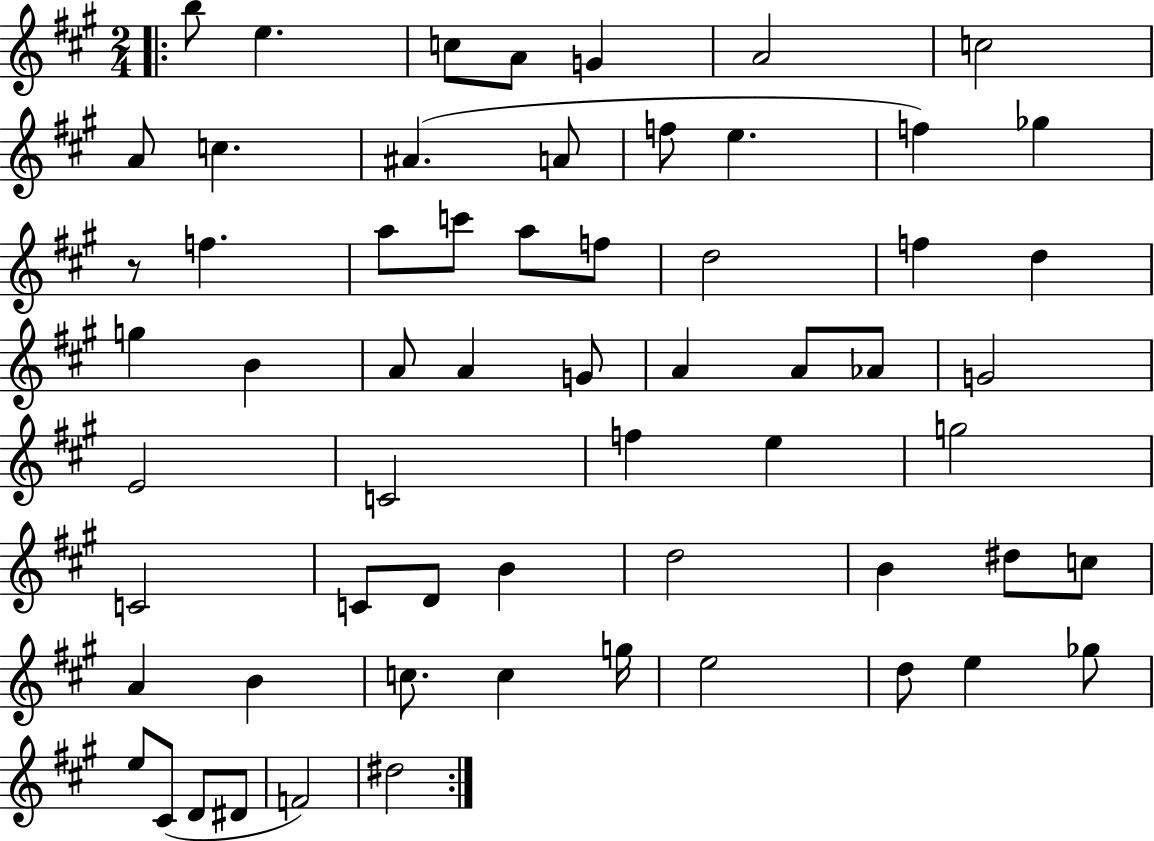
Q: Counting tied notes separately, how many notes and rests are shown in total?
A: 61